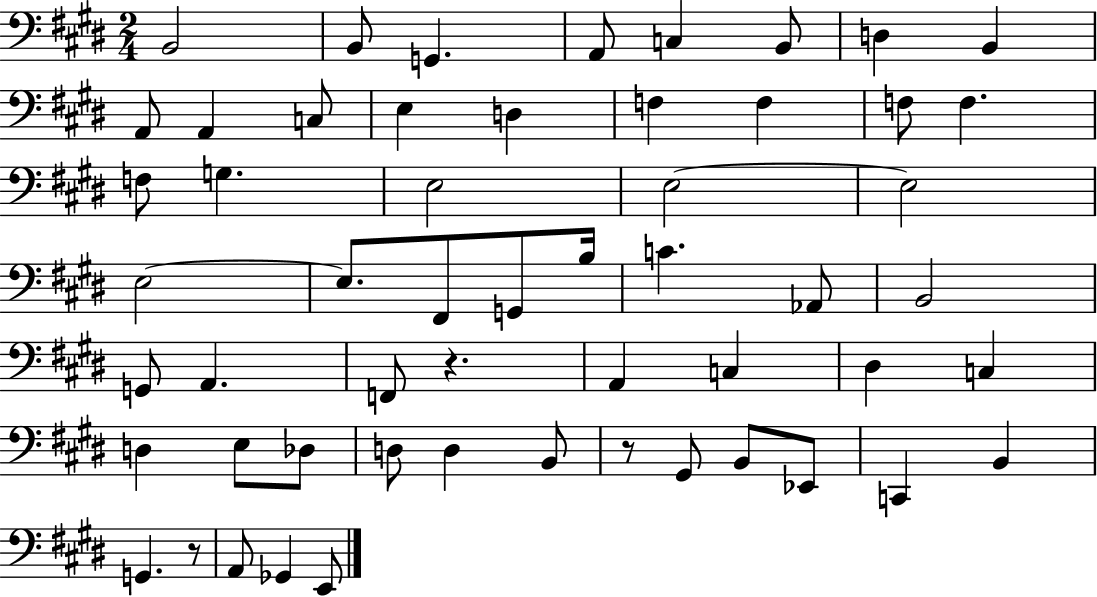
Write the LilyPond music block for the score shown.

{
  \clef bass
  \numericTimeSignature
  \time 2/4
  \key e \major
  b,2 | b,8 g,4. | a,8 c4 b,8 | d4 b,4 | \break a,8 a,4 c8 | e4 d4 | f4 f4 | f8 f4. | \break f8 g4. | e2 | e2~ | e2 | \break e2~ | e8. fis,8 g,8 b16 | c'4. aes,8 | b,2 | \break g,8 a,4. | f,8 r4. | a,4 c4 | dis4 c4 | \break d4 e8 des8 | d8 d4 b,8 | r8 gis,8 b,8 ees,8 | c,4 b,4 | \break g,4. r8 | a,8 ges,4 e,8 | \bar "|."
}